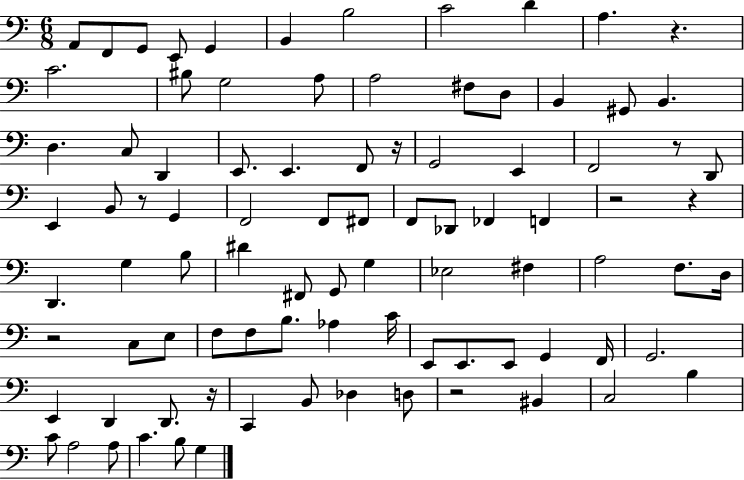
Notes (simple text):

A2/e F2/e G2/e E2/e G2/q B2/q B3/h C4/h D4/q A3/q. R/q. C4/h. B#3/e G3/h A3/e A3/h F#3/e D3/e B2/q G#2/e B2/q. D3/q. C3/e D2/q E2/e. E2/q. F2/e R/s G2/h E2/q F2/h R/e D2/e E2/q B2/e R/e G2/q F2/h F2/e F#2/e F2/e Db2/e Fb2/q F2/q R/h R/q D2/q. G3/q B3/e D#4/q F#2/e G2/e G3/q Eb3/h F#3/q A3/h F3/e. D3/s R/h C3/e E3/e F3/e F3/e B3/e. Ab3/q C4/s E2/e E2/e. E2/e G2/q F2/s G2/h. E2/q D2/q D2/e. R/s C2/q B2/e Db3/q D3/e R/h B#2/q C3/h B3/q C4/e A3/h A3/e C4/q. B3/e G3/q